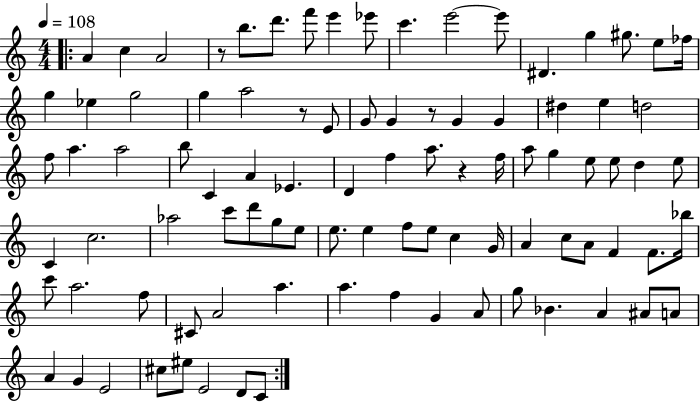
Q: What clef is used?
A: treble